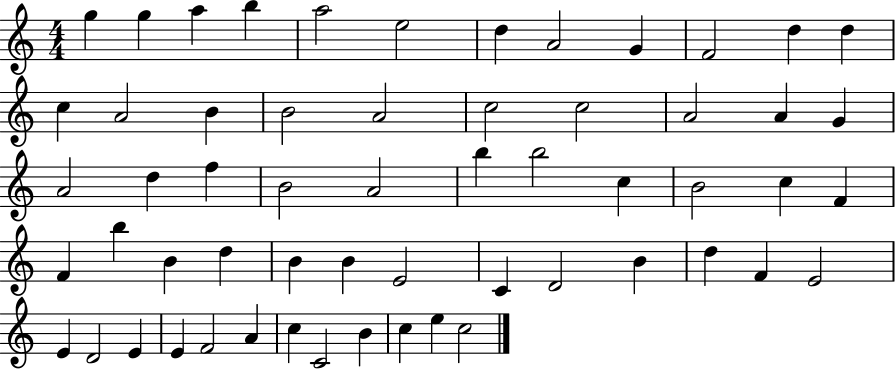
{
  \clef treble
  \numericTimeSignature
  \time 4/4
  \key c \major
  g''4 g''4 a''4 b''4 | a''2 e''2 | d''4 a'2 g'4 | f'2 d''4 d''4 | \break c''4 a'2 b'4 | b'2 a'2 | c''2 c''2 | a'2 a'4 g'4 | \break a'2 d''4 f''4 | b'2 a'2 | b''4 b''2 c''4 | b'2 c''4 f'4 | \break f'4 b''4 b'4 d''4 | b'4 b'4 e'2 | c'4 d'2 b'4 | d''4 f'4 e'2 | \break e'4 d'2 e'4 | e'4 f'2 a'4 | c''4 c'2 b'4 | c''4 e''4 c''2 | \break \bar "|."
}